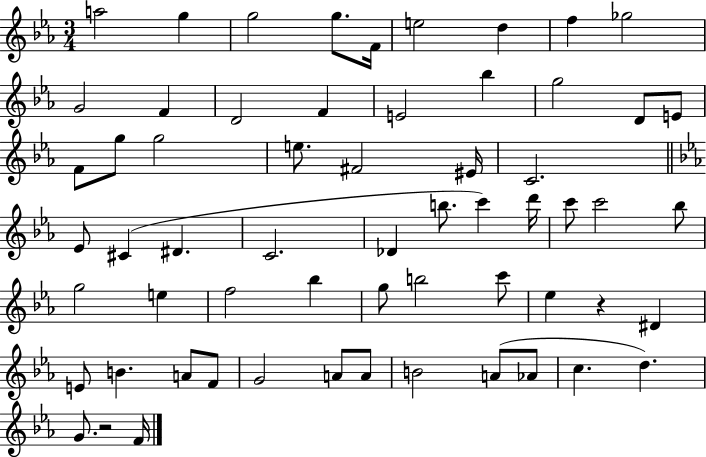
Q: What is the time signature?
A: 3/4